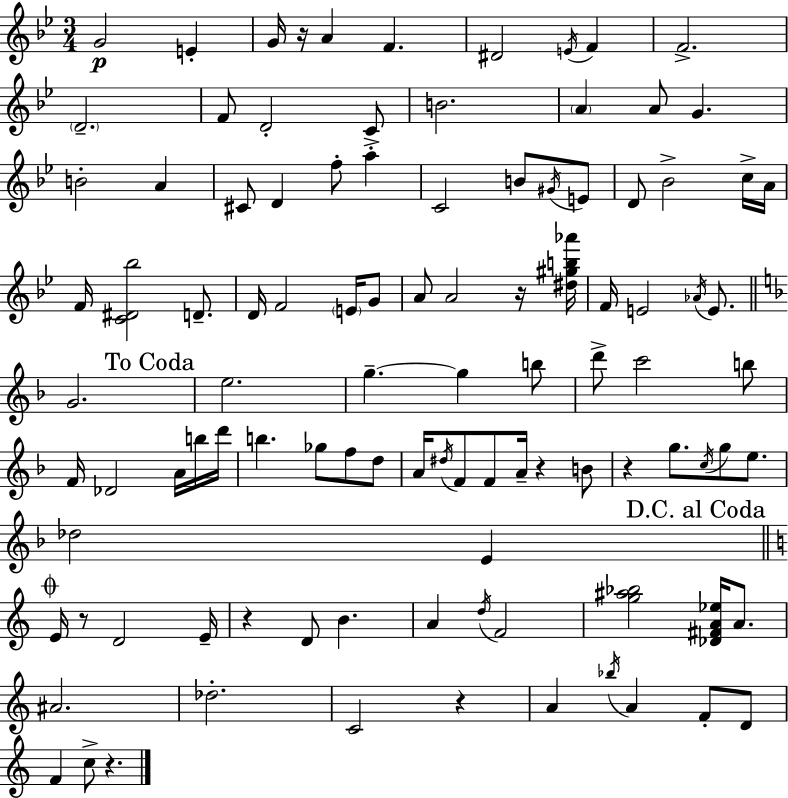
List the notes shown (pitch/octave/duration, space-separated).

G4/h E4/q G4/s R/s A4/q F4/q. D#4/h {E4/s} F4/q F4/h. D4/h. F4/e D4/h C4/e B4/h. A4/q A4/e G4/q. B4/h A4/q C#4/e D4/q F5/e A5/q C4/h B4/e {G#4/s} E4/e D4/e Bb4/h C5/s A4/s F4/s [C4,D#4,Bb5]/h D4/e. D4/s F4/h E4/s G4/e A4/e A4/h R/s [D#5,G#5,B5,Ab6]/s F4/s E4/h {Ab4/s} E4/e. G4/h. E5/h. G5/q. G5/q B5/e D6/e C6/h B5/e F4/s Db4/h A4/s B5/s D6/s B5/q. Gb5/e F5/e D5/e A4/s {D#5/s} F4/e F4/e A4/s R/q B4/e R/q G5/e. {C5/s} G5/e E5/e. Db5/h E4/q E4/s R/e D4/h E4/s R/q D4/e B4/q. A4/q {D5/s} F4/h [G5,A#5,Bb5]/h [Db4,F#4,A4,Eb5]/s A4/e. A#4/h. Db5/h. C4/h R/q A4/q {Bb5/s} A4/q F4/e D4/e F4/q C5/e R/q.